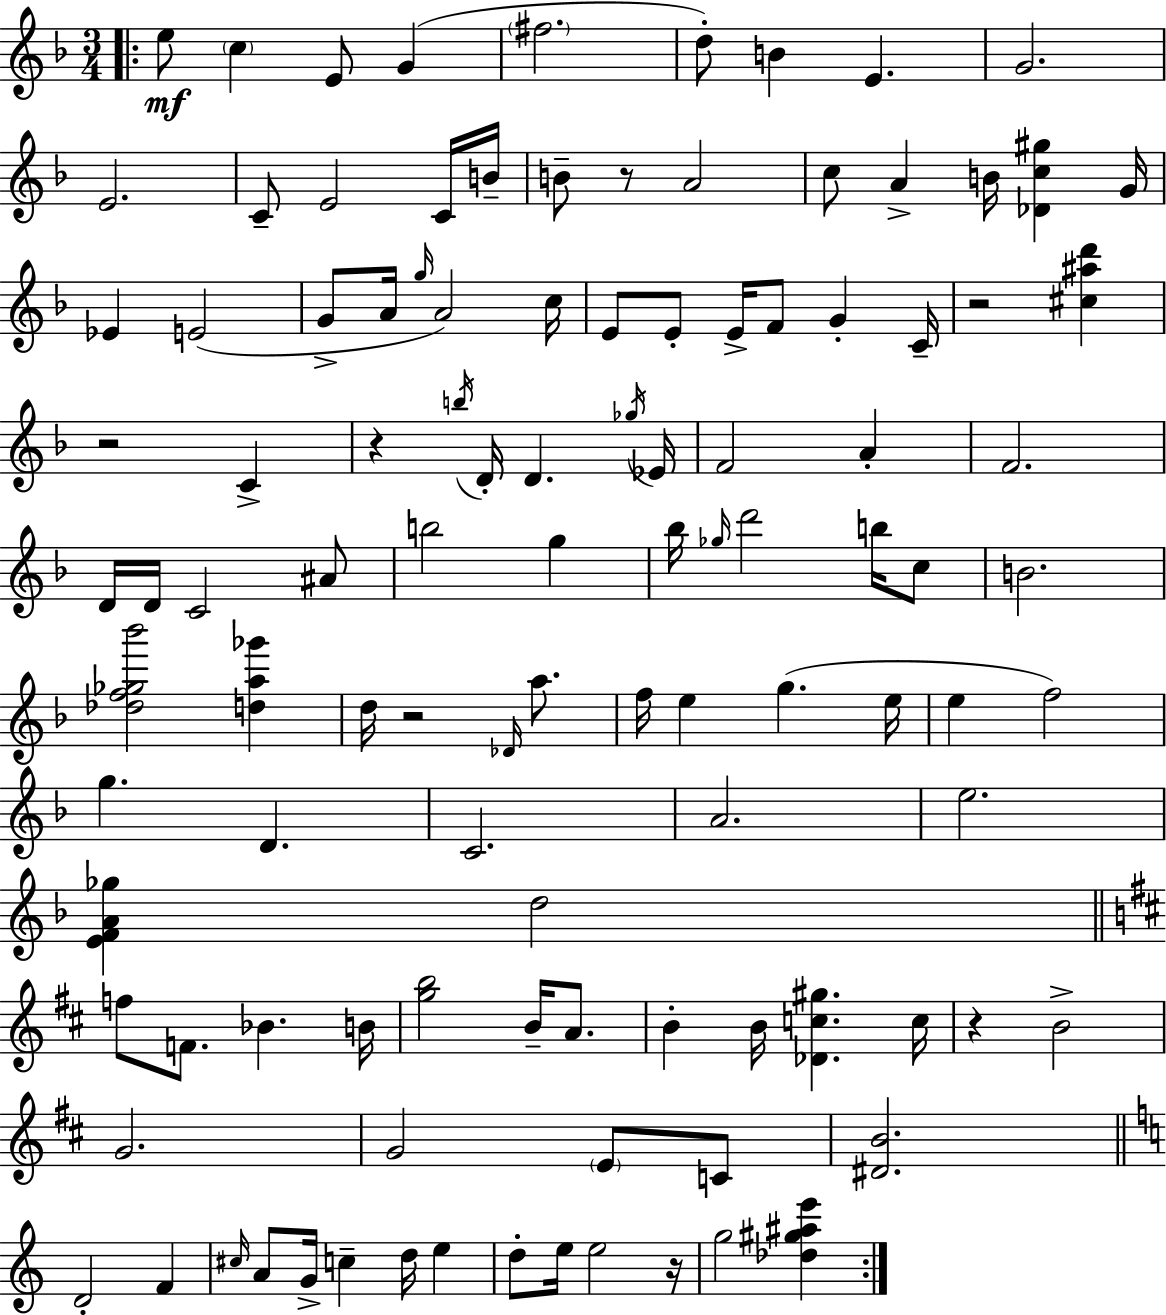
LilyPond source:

{
  \clef treble
  \numericTimeSignature
  \time 3/4
  \key d \minor
  \repeat volta 2 { \bar ".|:" e''8\mf \parenthesize c''4 e'8 g'4( | \parenthesize fis''2. | d''8-.) b'4 e'4. | g'2. | \break e'2. | c'8-- e'2 c'16 b'16-- | b'8-- r8 a'2 | c''8 a'4-> b'16 <des' c'' gis''>4 g'16 | \break ees'4 e'2( | g'8-> a'16 \grace { g''16 } a'2) c''16 | e'8 e'8-. e'16-> f'8 g'4-. c'16-- | r2 <cis'' ais'' d'''>4 | \break r2 c'4-> | r4 \acciaccatura { b''16 } d'16-. d'4. \acciaccatura { ges''16 } ees'16 | f'2 a'4-. | f'2. | \break d'16 d'16 c'2 ais'8 | b''2 g''4 | bes''16 \grace { ges''16 } d'''2 b''16 c''8 | b'2. | \break <des'' f'' ges'' bes'''>2 <d'' a'' ges'''>4 | d''16 r2 \grace { des'16 } a''8. | f''16 e''4 g''4.( e''16 | e''4 f''2) | \break g''4. d'4. | c'2. | a'2. | e''2. | \break <e' f' a' ges''>4 d''2 | \bar "||" \break \key d \major f''8 f'8. bes'4. b'16 | <g'' b''>2 b'16-- a'8. | b'4-. b'16 <des' c'' gis''>4. c''16 | r4 b'2-> | \break g'2. | g'2 \parenthesize e'8 c'8 | <dis' b'>2. | \bar "||" \break \key c \major d'2-. f'4 | \grace { cis''16 } a'8 g'16-> c''4-- d''16 e''4 | d''8-. e''16 e''2 r16 | g''2 <des'' gis'' ais'' e'''>4 | \break }
}